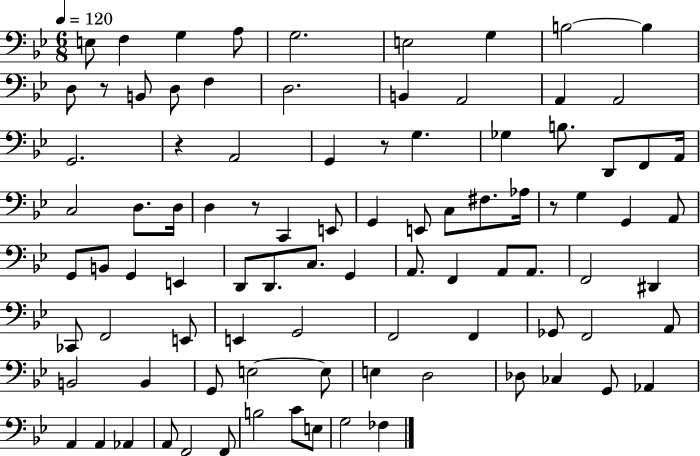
{
  \clef bass
  \numericTimeSignature
  \time 6/8
  \key bes \major
  \tempo 4 = 120
  e8 f4 g4 a8 | g2. | e2 g4 | b2~ b4 | \break d8 r8 b,8 d8 f4 | d2. | b,4 a,2 | a,4 a,2 | \break g,2. | r4 a,2 | g,4 r8 g4. | ges4 b8. d,8 f,8 a,16 | \break c2 d8. d16 | d4 r8 c,4 e,8 | g,4 e,8 c8 fis8. aes16 | r8 g4 g,4 a,8 | \break g,8 b,8 g,4 e,4 | d,8 d,8. c8. g,4 | a,8. f,4 a,8 a,8. | f,2 dis,4 | \break ces,8 f,2 e,8 | e,4 g,2 | f,2 f,4 | ges,8 f,2 a,8 | \break b,2 b,4 | g,8 e2~ e8 | e4 d2 | des8 ces4 g,8 aes,4 | \break a,4 a,4 aes,4 | a,8 f,2 f,8 | b2 c'8 e8 | g2 fes4 | \break \bar "|."
}